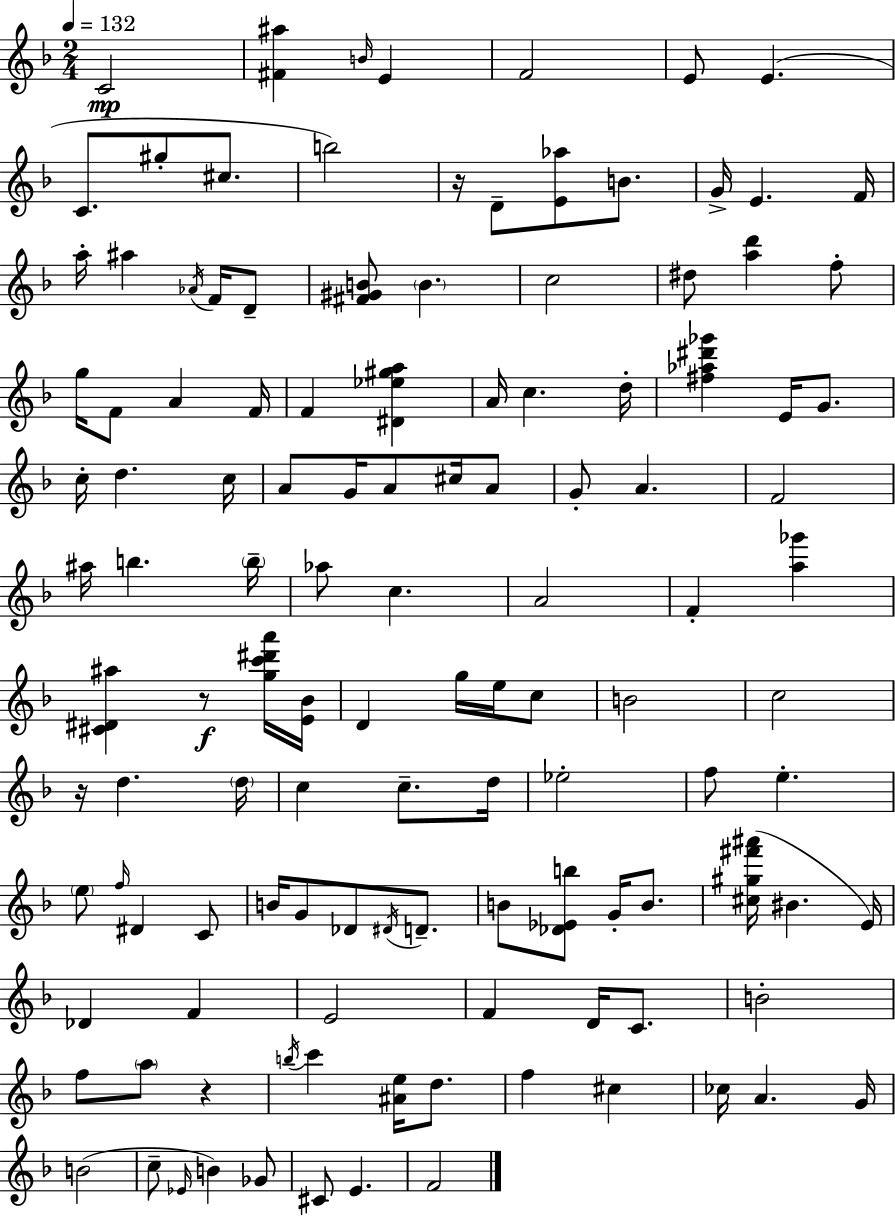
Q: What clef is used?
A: treble